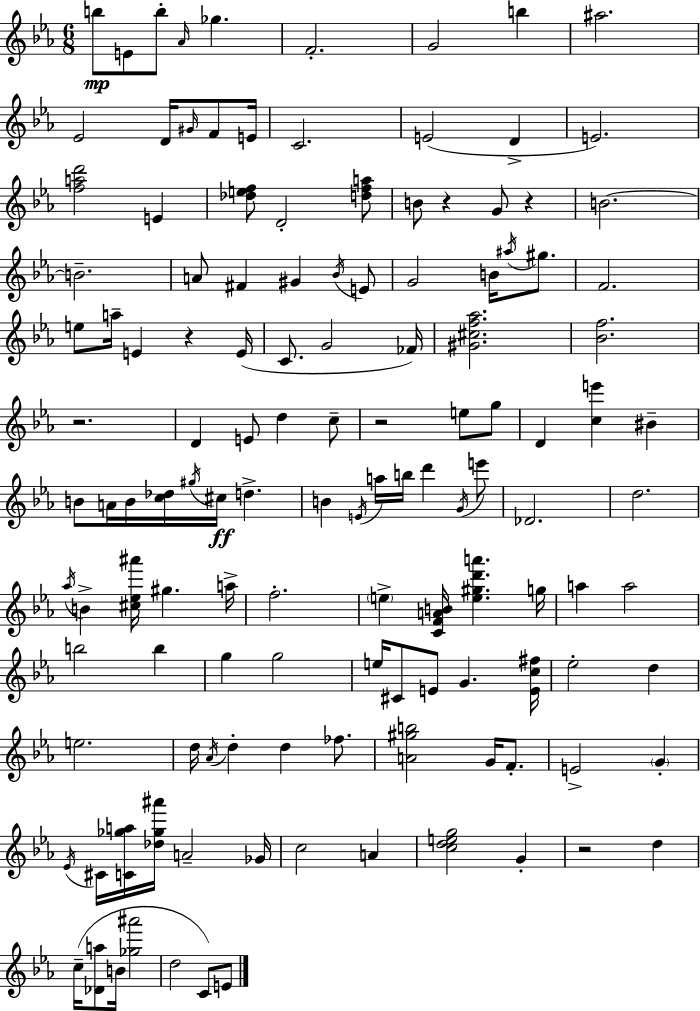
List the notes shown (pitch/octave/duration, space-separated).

B5/e E4/e B5/e {Ab4/s} Gb5/q. F4/h. G4/h B5/q A#5/h. Eb4/h D4/s {G#4/s} F4/e E4/s C4/h. E4/h D4/q E4/h. [F5,A5,D6]/h E4/q [Db5,E5,F5]/e D4/h [D5,F5,A5]/e B4/e R/q G4/e R/q B4/h. B4/h. A4/e F#4/q G#4/q {Bb4/s} E4/e G4/h B4/s {A#5/s} G#5/e. F4/h. E5/e A5/s E4/q R/q E4/s C4/e. G4/h Fb4/s [G#4,C#5,F5,Ab5]/h. [Bb4,F5]/h. R/h. D4/q E4/e D5/q C5/e R/h E5/e G5/e D4/q [C5,E6]/q B#4/q B4/e A4/s B4/s [C5,Db5]/s {G#5/s} C#5/s D5/q. B4/q {E4/s} A5/s B5/s D6/q {G4/s} E6/e Db4/h. D5/h. {Ab5/s} B4/q [C#5,Eb5,A#6]/s G#5/q. A5/s F5/h. E5/q [C4,F4,A4,B4]/s [E5,G#5,D6,A6]/q. G5/s A5/q A5/h B5/h B5/q G5/q G5/h E5/s C#4/e E4/e G4/q. [E4,C5,F#5]/s Eb5/h D5/q E5/h. D5/s {Ab4/s} D5/q D5/q Fb5/e. [A4,G#5,B5]/h G4/s F4/e. E4/h G4/q {Eb4/s} C#4/s [C4,Gb5,A5]/s [Db5,Gb5,A#6]/s A4/h Gb4/s C5/h A4/q [C5,D5,E5,G5]/h G4/q R/h D5/q C5/s [Db4,A5]/e B4/s [Gb5,A#6]/h D5/h C4/e E4/e